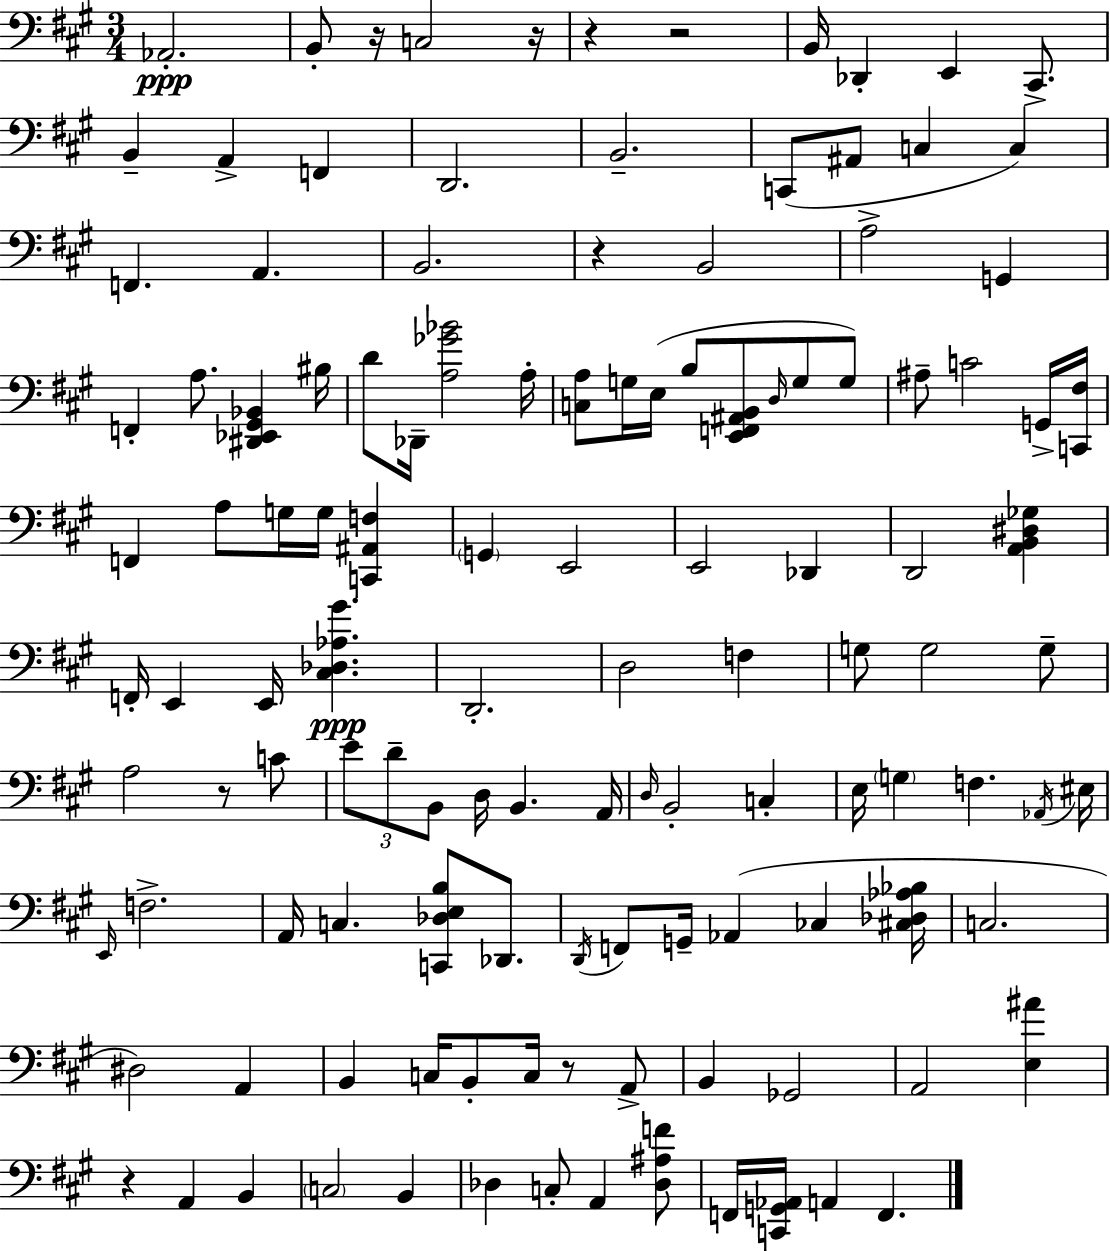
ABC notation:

X:1
T:
M:3/4
L:1/8
K:A clef=bass
!ppp!._A,,6 | .B,, z/2 =C,4 z/2 | z2 z4 | B,,/2 ._D,,2 E,,2 !accent!C,,3/2 |
!tenuto!B,,2 !accent!A,,2 =F,,2 | D,,6 | !tenuto!B,,6 | (=C,, ^A,, =C,2 =C,2) |
=F,,3 A,,3 | B,,6 | z2 B,,4 | !accent!A,4 =G,,2 |
.=F,,2 A,3/2 [^D,,_E,,G,,_B,,]2 ^B,/2 | D !tenuto!_D,,/2 [A,_G_B]4 .A,/2 | [=C,A,] =G,/2 (E,/2 B, [E,,=F,,^A,,B,,] {D,/2} =G, =G,) | !tenuto!^A, =C4 !accent!=G,,/2 [=C,,F,]/2 |
=F,,2 A, =G,/2 =G,/2 [=C,,^A,,=F,]2 | =G,,2 E,,4 | E,,4 _D,,2 | D,,4 [A,,B,,^D,_G,]2 |
.=F,,/2 E,,2 E,,/2 !ppp![C,_D,_A,G]3 | .D,,6 | D,4 =F,2 | =G, =G,4 !tenuto!=G, |
A,4 z =C | (3E !tenuto!D B,, D,/2 B,,3 A,,/2 | {D,/2} .B,,4 .=C,2 | E,/2 =G,2 =F,3 {/_A,,/2} ^E,/2 |
{E,,/2} !accent!=F,6 | A,,/2 =C,3 [=C,,_D,E,B,] _D,,3/2 | {/D,,/2} =F,, !tenuto!=G,,/2 (_A,,2 _C,2 [^C,_D,_A,_B,]/2 | =C,6 |
^D,4) A,,2 | B,,2 =C,/2 .B,, =C,/2 z !accent!A,, | B,,2 _G,,4 | A,,4 [E,^A]2 |
z2 A,,2 B,,2 | =C,4 B,,2 | _D,2 .=C, A,,2 [_D,^A,=F] | =F,,/2 [=C,,=G,,_A,,]/2 =A,,2 =F,,3 |]